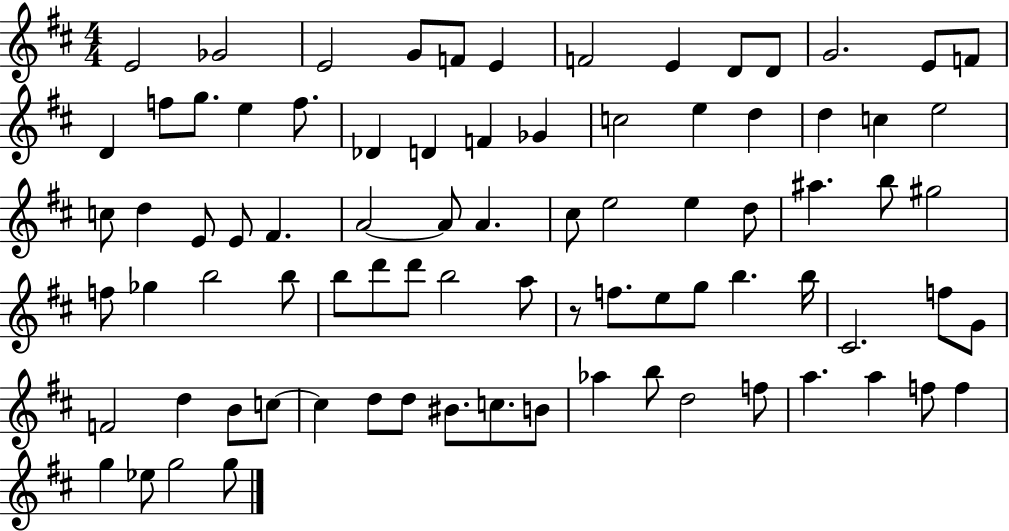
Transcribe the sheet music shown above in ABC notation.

X:1
T:
M:4/4
L:1/8
K:D
E4 _G4 | E4 G =F E2 | =F4 E2 D D | G6 E =F |
D2 =f g3/2 e2 =f3/2 | _D2 =D2 =F2 _G2 | =c4 e2 d2 | d2 =c2 e4 |
=c d2 E E F3 | A4- A A3 | c e4 e2 d | ^a3 b ^g4 |
=f _g2 b4 b | b d' d' b4 a | z =f3/2 e g b3 b/2 | C6 =f G |
=F4 d2 B =c- | =c2 d d ^B3/2 =c3/2 =B | _a2 b d4 =f | a3 a2 =f =f2 |
g2 _e g4 g |]